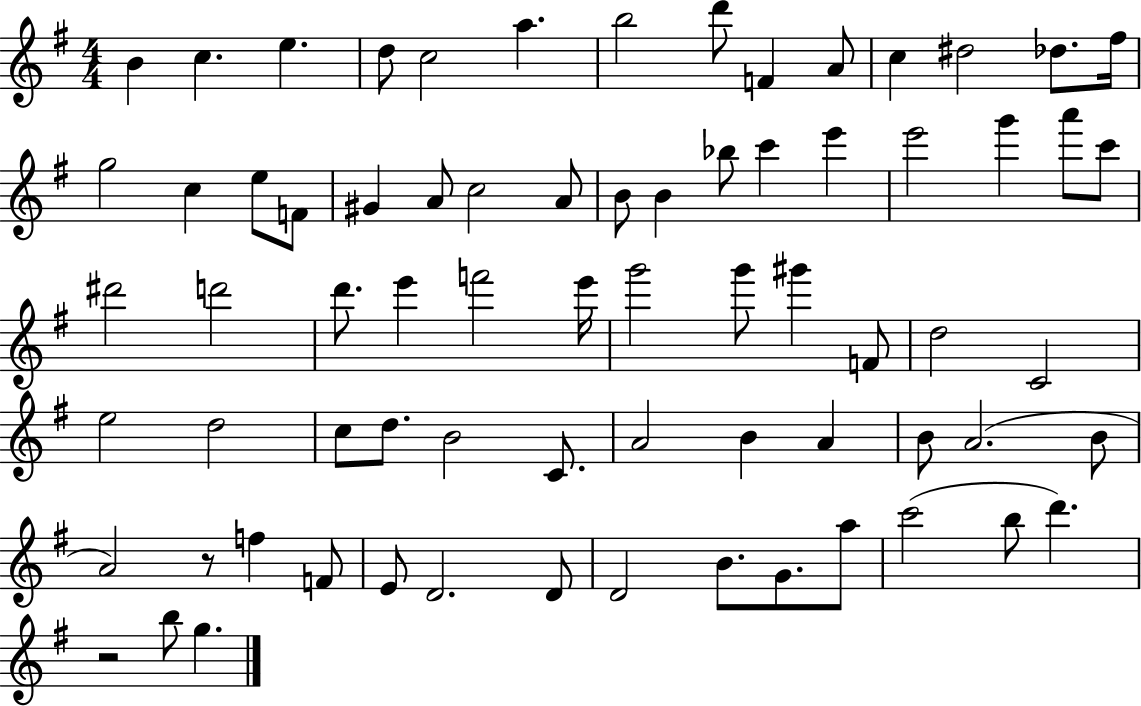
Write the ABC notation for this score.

X:1
T:
M:4/4
L:1/8
K:G
B2 c3 e3 | d c4 a3 | b4 d' =F2 A | c2 ^d4 _d3/2 f/2 |
g4 c2 e =F | ^G2 A c4 A | B B2 _b c'2 e'2 | e'4 g'2 a' c' |
^d'4 =d'4 | d'3/2 e'2 =f'4 e'/2 | g'4 g' ^g'2 =F | d4 C4 |
e4 d4 | c d3/2 B4 C3/2 | A4 B2 A2 | B (A6 B |
A4) z =f2 =F | E D6 D | D4 B3/2 G3/2 a | (c'4 b d'3) |
z4 b g3 |]